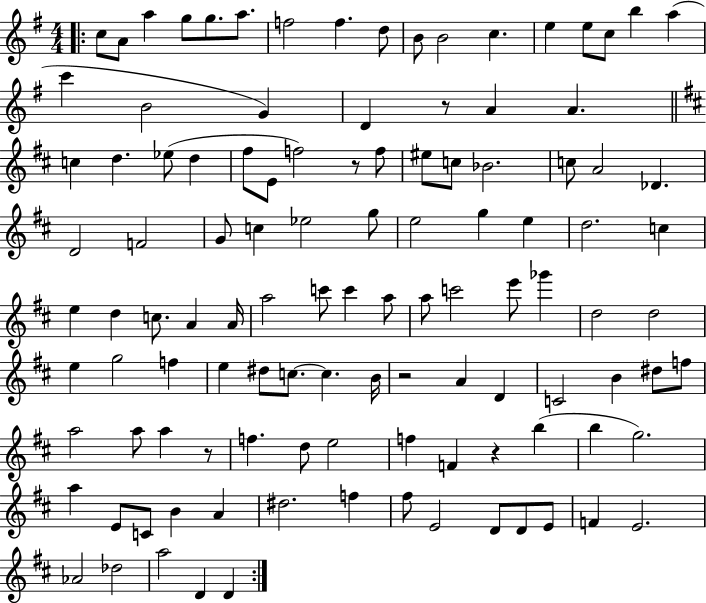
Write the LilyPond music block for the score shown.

{
  \clef treble
  \numericTimeSignature
  \time 4/4
  \key g \major
  \repeat volta 2 { \bar ".|:" c''8 a'8 a''4 g''8 g''8. a''8. | f''2 f''4. d''8 | b'8 b'2 c''4. | e''4 e''8 c''8 b''4 a''4( | \break c'''4 b'2 g'4) | d'4 r8 a'4 a'4. | \bar "||" \break \key d \major c''4 d''4. ees''8( d''4 | fis''8 e'8 f''2) r8 f''8 | eis''8 c''8 bes'2. | c''8 a'2 des'4. | \break d'2 f'2 | g'8 c''4 ees''2 g''8 | e''2 g''4 e''4 | d''2. c''4 | \break e''4 d''4 c''8. a'4 a'16 | a''2 c'''8 c'''4 a''8 | a''8 c'''2 e'''8 ges'''4 | d''2 d''2 | \break e''4 g''2 f''4 | e''4 dis''8 c''8.~ c''4. b'16 | r2 a'4 d'4 | c'2 b'4 dis''8 f''8 | \break a''2 a''8 a''4 r8 | f''4. d''8 e''2 | f''4 f'4 r4 b''4( | b''4 g''2.) | \break a''4 e'8 c'8 b'4 a'4 | dis''2. f''4 | fis''8 e'2 d'8 d'8 e'8 | f'4 e'2. | \break aes'2 des''2 | a''2 d'4 d'4 | }
}